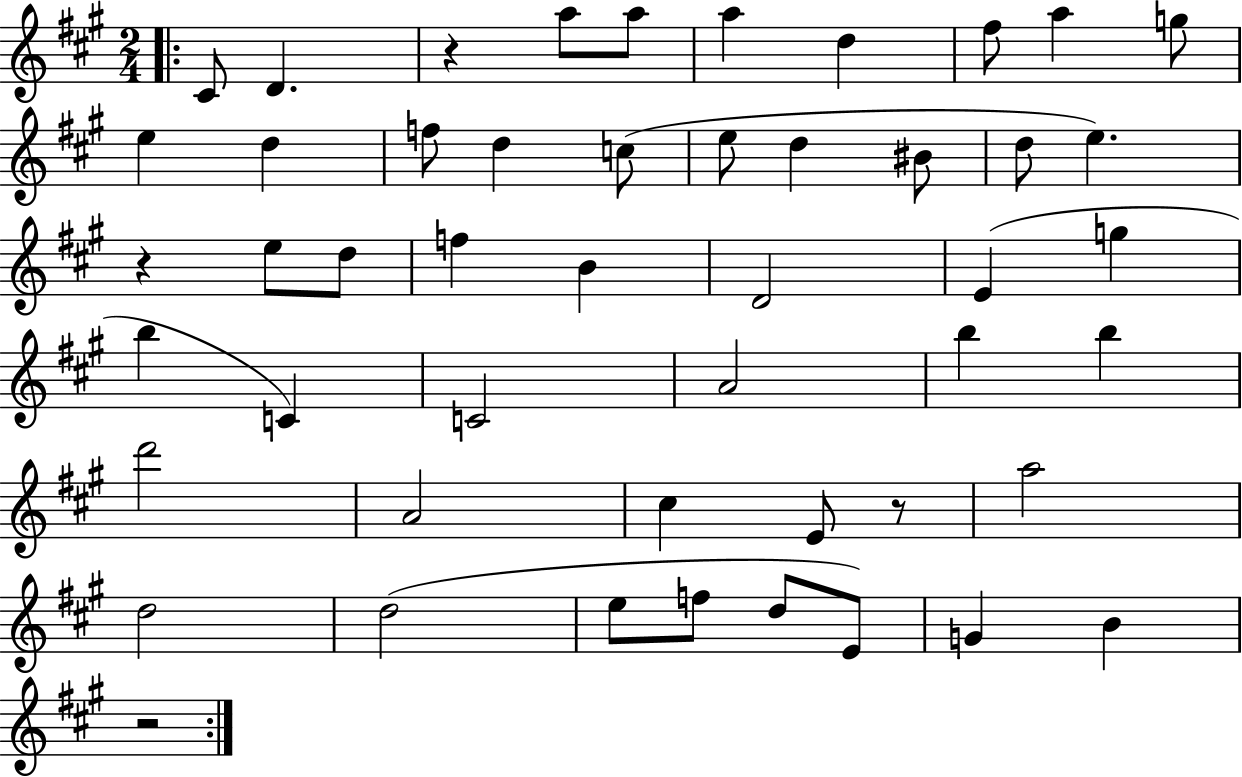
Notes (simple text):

C#4/e D4/q. R/q A5/e A5/e A5/q D5/q F#5/e A5/q G5/e E5/q D5/q F5/e D5/q C5/e E5/e D5/q B#4/e D5/e E5/q. R/q E5/e D5/e F5/q B4/q D4/h E4/q G5/q B5/q C4/q C4/h A4/h B5/q B5/q D6/h A4/h C#5/q E4/e R/e A5/h D5/h D5/h E5/e F5/e D5/e E4/e G4/q B4/q R/h